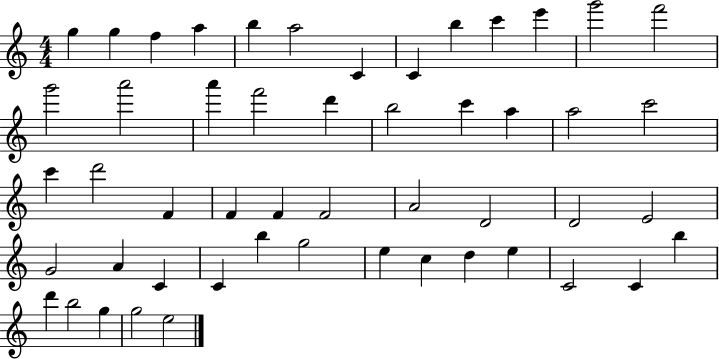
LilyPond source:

{
  \clef treble
  \numericTimeSignature
  \time 4/4
  \key c \major
  g''4 g''4 f''4 a''4 | b''4 a''2 c'4 | c'4 b''4 c'''4 e'''4 | g'''2 f'''2 | \break g'''2 a'''2 | a'''4 f'''2 d'''4 | b''2 c'''4 a''4 | a''2 c'''2 | \break c'''4 d'''2 f'4 | f'4 f'4 f'2 | a'2 d'2 | d'2 e'2 | \break g'2 a'4 c'4 | c'4 b''4 g''2 | e''4 c''4 d''4 e''4 | c'2 c'4 b''4 | \break d'''4 b''2 g''4 | g''2 e''2 | \bar "|."
}